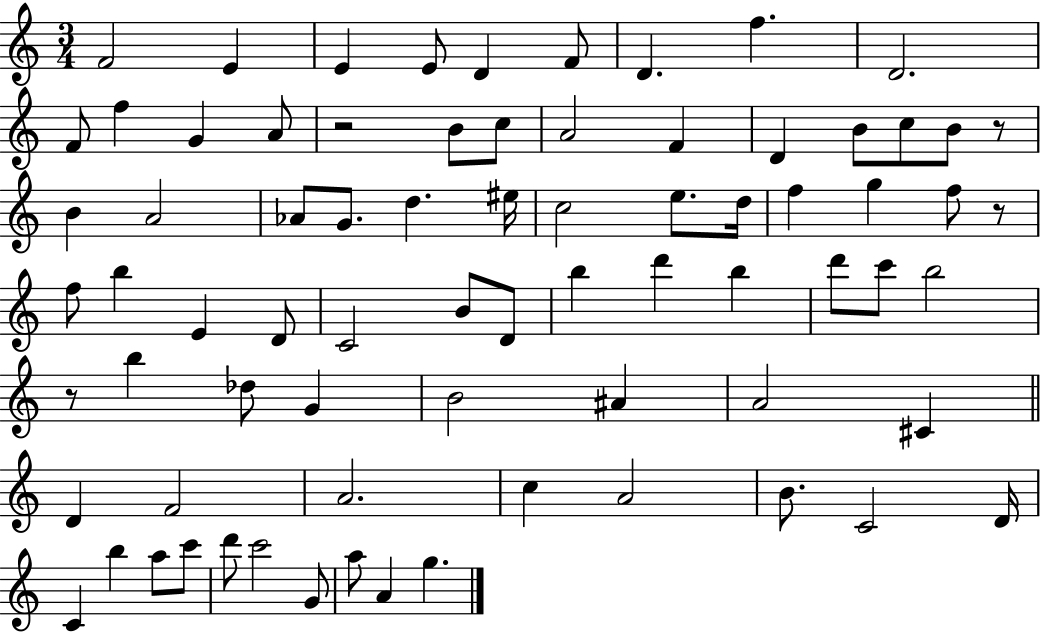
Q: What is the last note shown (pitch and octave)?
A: G5